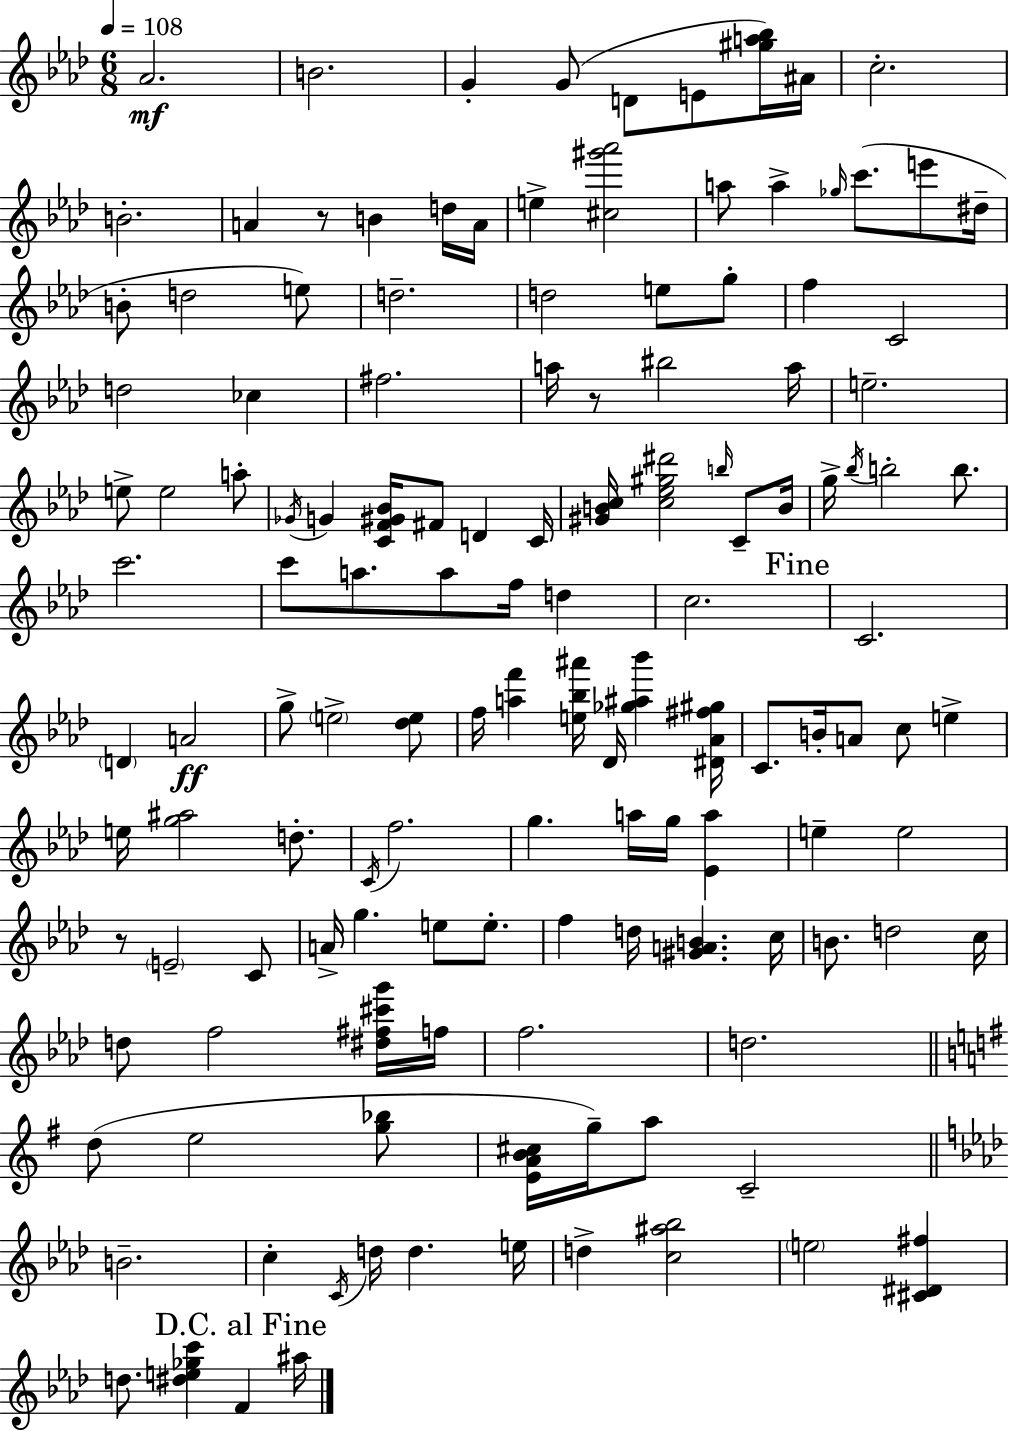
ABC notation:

X:1
T:
M:6/8
L:1/8
Q:1/4=108
K:Fm
!mf!A6 | =B6 | .G2 (G =D =E [^g=ab]/2) ^A/2 | .c6 |
.=B6 | =A2 z =B2 =d/2 =A/2 | !accent!=e2 [^c^g'a']4 | =a !accent!=a2 {_g/2} (c'3/2 =e' !tenuto!^d/2 |
.=B =d4 =e) | !tenuto!=d6 | =d4 =e .g | f2 C4 |
=d4 _c2 | ^f6 | =a/2 z ^b4 =a/2 | !tenuto!=e6 |
!accent!=e =e4 .=a | {/_G/2} =G2 [CF^GB]/2 ^F =D2 C/2 | [^G=Bc]/2 [ce^g^d']4 {=b/2} !tenuto!C =B/2 | !accent!g/2 {/b/2} .=b4 =b3/2 |
c'6 | c' =a3/2 =a f/2 =d2 | c6 "^Fine"| C6 |
=D2 !ff!=A4 | !accent!g !accent!=e4 [d=e] | f/2 [=af']2 [=eb^a']/2 D/2 [_g^ab']2 [^D_A^f^g]/2 | C3/2 .=B/2 =A c !accent!=e2 |
=e/2 [g^a]4 .=d3/2 | {/C/2} f6 | g3 =a/2 g/2 [E=a]2 | !tenuto!=e2 =e4 |
z !tenuto!=E4 C | !accent!=A/2 g3 =e .=e3/2 | f2 =d/2 [^G=A=B]3 c/2 | =B3/2 =d4 c/2 |
=d f4 [^d^f^c'g']/2 =f/2 | f6 | =d6 ||
K:G
(d e4 [g_b] | [EAB^c]/2 !tenuto!g/2) a !tenuto!=C4 ||
K:Fm
!tenuto!=B6 | .c2 {/C/2} =d/2 =d3 =e/2 | !accent!=d2 [c^ab]4 | =e4 [^C^D^f]2 |
=d3/2 [^d=e_gc']2 F2 ^a/2 "^D.C. al Fine"|]